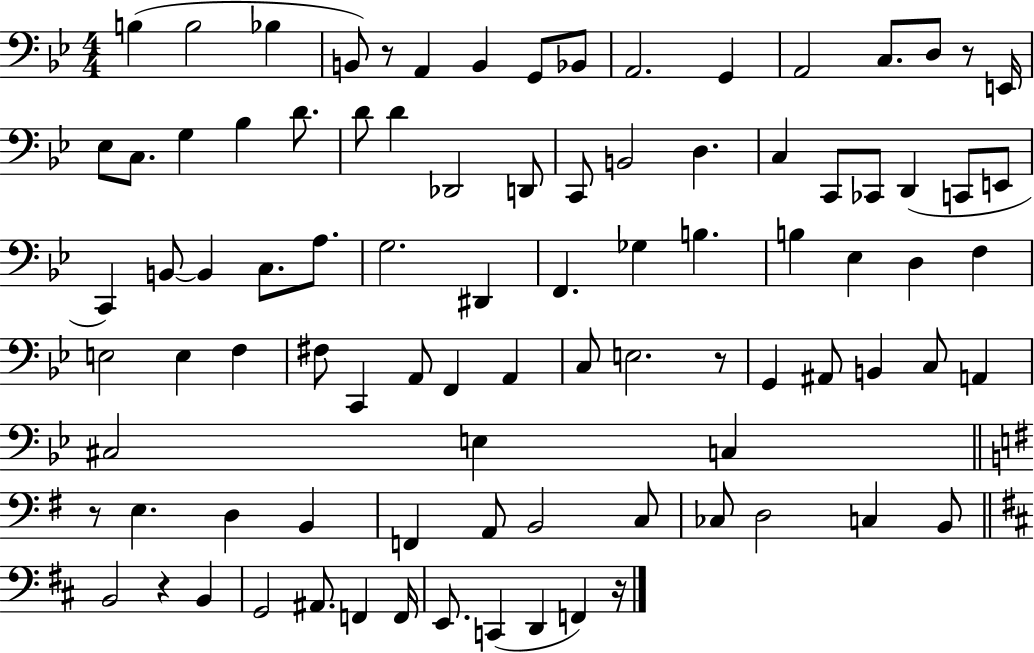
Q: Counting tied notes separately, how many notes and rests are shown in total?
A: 91